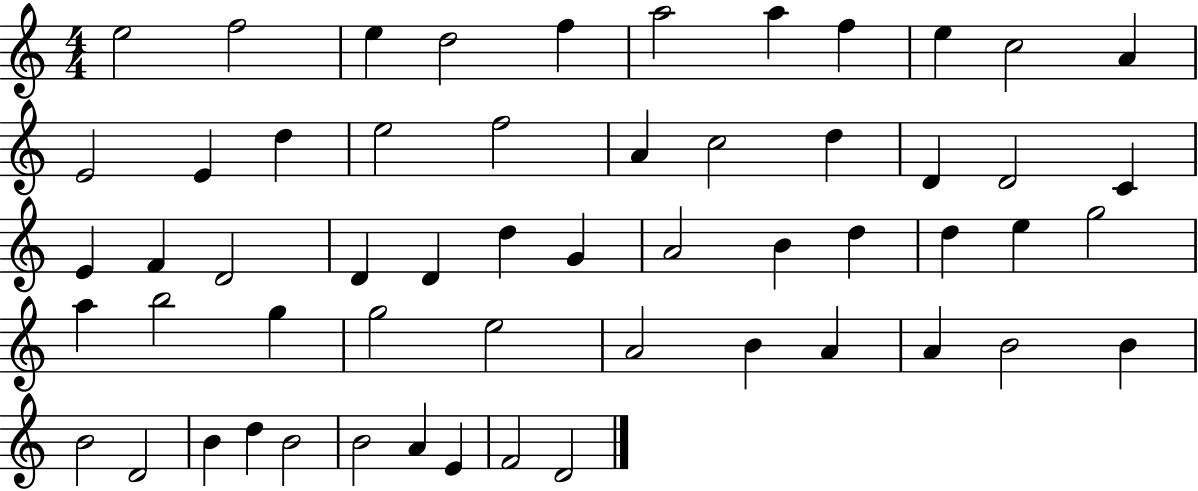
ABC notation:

X:1
T:
M:4/4
L:1/8
K:C
e4 f4 | e2 d4 f2 | a4 a2 f2 | e2 c4 A2 |
E4 E2 d2 | e4 f4 | A2 c4 d2 | D2 D4 C2 |
E2 F2 D4 | D2 D2 d2 G2 | A4 B2 d2 | d2 e2 g4 |
a2 b4 g2 | g4 e4 | A4 B2 A2 | A2 B4 B2 |
B4 D4 | B2 d2 B4 | B4 A2 E2 | F4 D4 |]